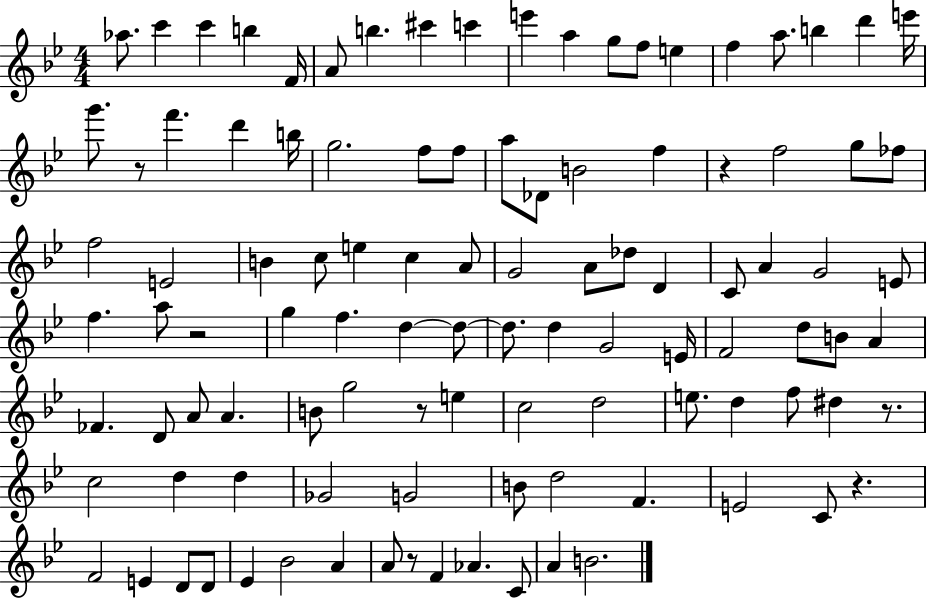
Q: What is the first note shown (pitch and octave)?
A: Ab5